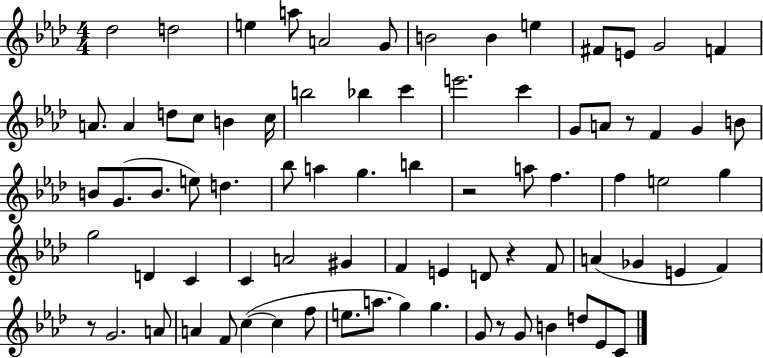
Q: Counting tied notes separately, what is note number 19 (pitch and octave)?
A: C5